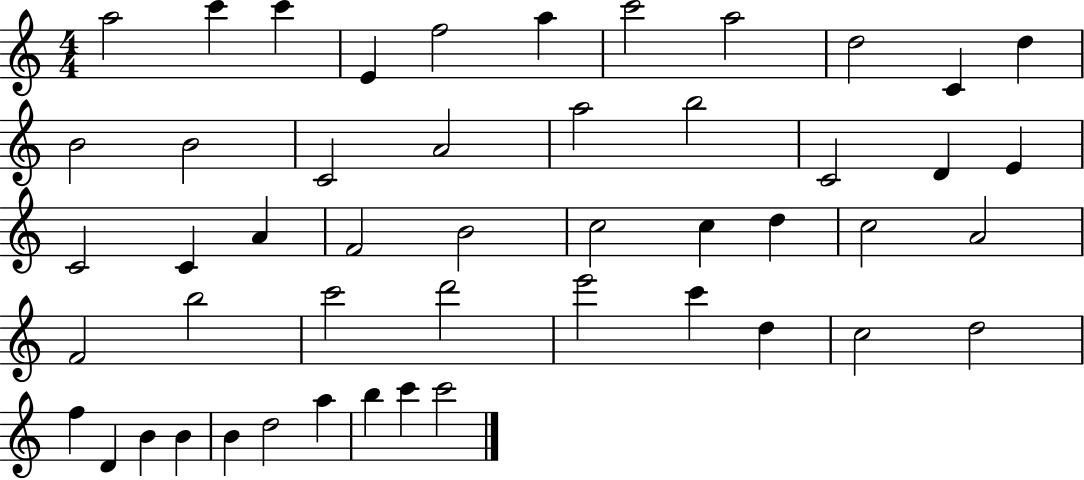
{
  \clef treble
  \numericTimeSignature
  \time 4/4
  \key c \major
  a''2 c'''4 c'''4 | e'4 f''2 a''4 | c'''2 a''2 | d''2 c'4 d''4 | \break b'2 b'2 | c'2 a'2 | a''2 b''2 | c'2 d'4 e'4 | \break c'2 c'4 a'4 | f'2 b'2 | c''2 c''4 d''4 | c''2 a'2 | \break f'2 b''2 | c'''2 d'''2 | e'''2 c'''4 d''4 | c''2 d''2 | \break f''4 d'4 b'4 b'4 | b'4 d''2 a''4 | b''4 c'''4 c'''2 | \bar "|."
}